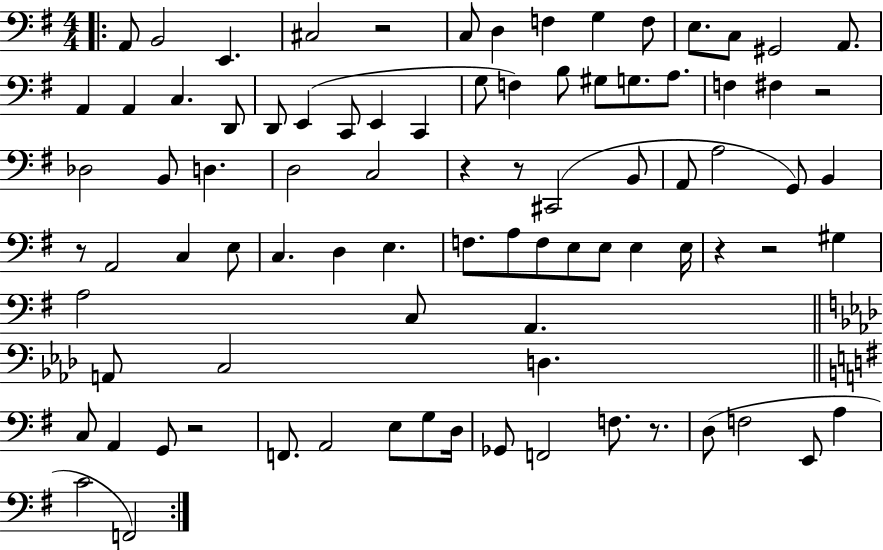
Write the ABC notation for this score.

X:1
T:
M:4/4
L:1/8
K:G clef=bass
|: A,, B,,4 E,,3 | ^C,4 z4 | C, D,2 =F,2 G,2 =F, | E,3/2 C, ^G,,4 A,,3/2 |
A,,2 A,,2 C,3 D,, | D,, (E,,2 C,, E,,2 C,,2 | G, =F,2) B, ^G, =G,3/2 A,3/2 | =F,2 ^F,2 z4 |
_D,4 B,, =D,3 | D,4 C,4 | z2 z (^C,,4 B,, | A,, A,4 G,,) B,,2 |
z A,,4 C,2 E, | C,3 D,2 E,3 | =F,3/2 A, =F, E, E, E,2 E,/2 | z2 z4 ^G,2 |
A,4 C, A,,3 ||
K:Ab clef=bass
=A,, C,4 =D,3 ||
K:G clef=bass
C, A,,2 G,, z4 | =F,,3/2 A,,4 E, G, D,/2 | _G,, =F,,4 =F,3/2 z3/2 | (D, =F,4 E,, A,2 |
C4 =F,,4) :|